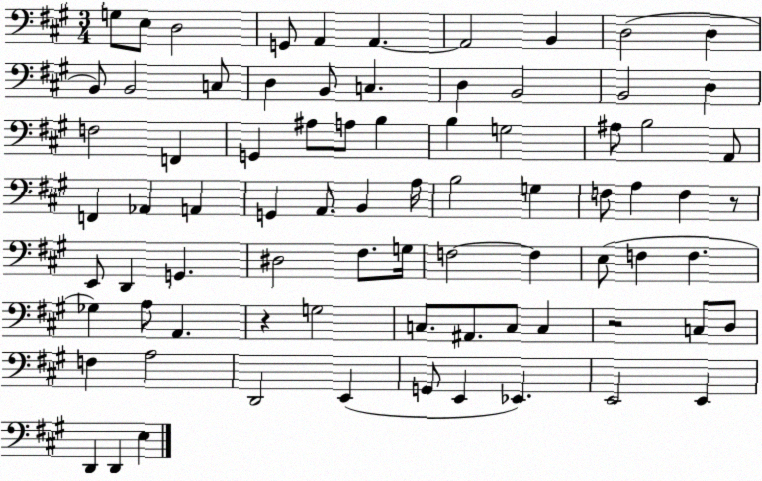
X:1
T:
M:3/4
L:1/8
K:A clef=bass
=G, E, D,4 | =G,, A,,2 A,,3- | A,,4 B,,2 | (D,4 D,2 |
B,,) B,,4 =C, | D,2 B,, =C,3 | D,2 B,,4 | B,,4 D,2 |
=F,4 =F,,2 | =G,,2 ^A, =A, B,2 | B,2 =G,4 | ^A, B,4 =A,, |
=F,,2 _A,,2 =A,,2 | =G,,2 A,,3/2 B,,2 A,/2 | B,4 =G,2 | =F, A,2 =F,2 z |
E,, D,,2 =G,,3 | ^D,4 F,3/2 =G,/2 | =F,4- =F,2 | (E, =F,2 =F,3 |
_G,2) A, A,,3 | z2 =G,4 | =C,3/2 ^A,,3/2 =C, =C,2 | z4 =C, D, |
=F,2 A,4 | D,,4 (E,,2 | =G,, E,,2 _E,,3) | E,,4 E,,2 |
D,,2 D,,2 E,2 |]